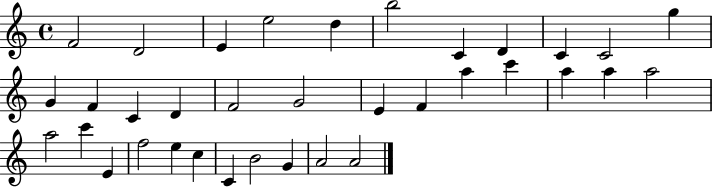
X:1
T:
M:C
L:1/8
K:C
F4 D4 | E2 e4 d2 | b4 C2 D2 | C2 C4 g2 |
G2 F2 C2 D2 | F4 G4 | E2 F2 a2 c'2 | a2 a2 a4 |
a4 c'2 E2 | f4 e2 c2 | C2 B4 G2 | A4 A4 |]